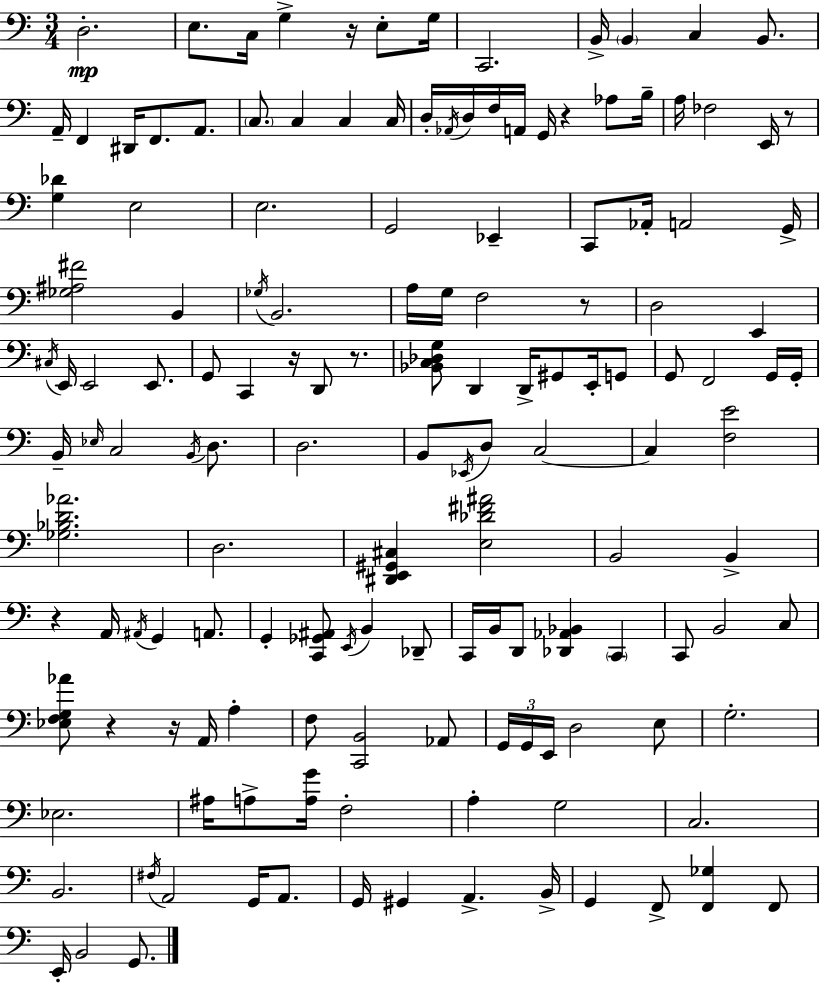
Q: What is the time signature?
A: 3/4